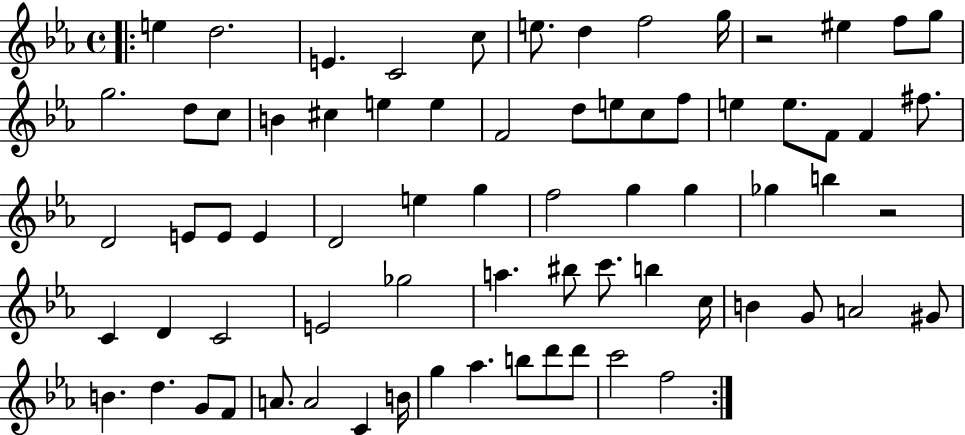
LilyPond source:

{
  \clef treble
  \time 4/4
  \defaultTimeSignature
  \key ees \major
  \repeat volta 2 { \bar ".|:" e''4 d''2. | e'4. c'2 c''8 | e''8. d''4 f''2 g''16 | r2 eis''4 f''8 g''8 | \break g''2. d''8 c''8 | b'4 cis''4 e''4 e''4 | f'2 d''8 e''8 c''8 f''8 | e''4 e''8. f'8 f'4 fis''8. | \break d'2 e'8 e'8 e'4 | d'2 e''4 g''4 | f''2 g''4 g''4 | ges''4 b''4 r2 | \break c'4 d'4 c'2 | e'2 ges''2 | a''4. bis''8 c'''8. b''4 c''16 | b'4 g'8 a'2 gis'8 | \break b'4. d''4. g'8 f'8 | a'8. a'2 c'4 b'16 | g''4 aes''4. b''8 d'''8 d'''8 | c'''2 f''2 | \break }
}